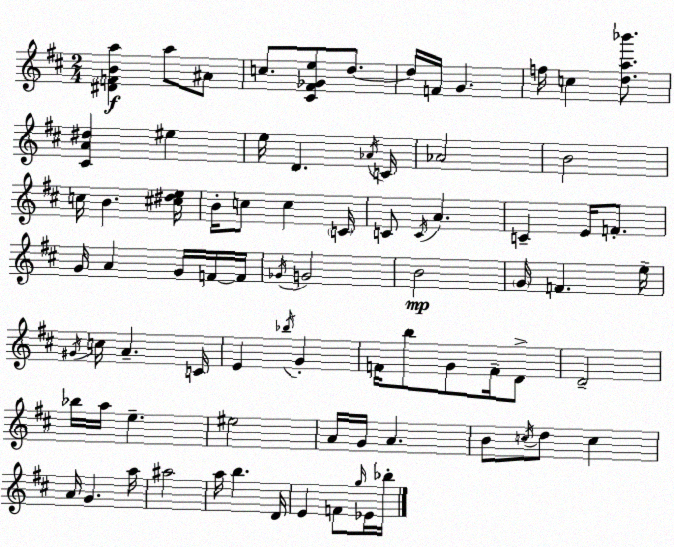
X:1
T:
M:2/4
L:1/8
K:D
!f![^D=FBa]2 a ^A | =c3/2 [^CF_Ge] d3/2- | d/2 =F/2 G3 | =f/2 =c2 [da_b']3/2 |
[CA^d]2 ^e2 | e/2 D3 {/_A/2} =C/2 | _A4 | B4 |
=c/2 B3 [^c^de]/2 | .B/2 =c =c2 =C/2 | =C {/=C/2} A3 | !tenuto!=C2 E/2 .=F3/2 |
G/2 A2 G/2 =F/2- =F/2 | {/_G/2} =G4 | !mp!B4 | G/2 =F3 !tenuto!e/2 |
{/^G/2} =c/2 !tenuto!A3 =C/2 | E2 {/_b/2} .G2 | =F/2 b G !tenuto!=F/2 !accent!D | !tenuto!D4 |
_b/2 a/2 !tenuto!e3 | ^e4 | A/2 G/2 A3 | B {/=c/2} d =c2 |
A/2 G3 a/2 | ^a4 | a/2 b3 D/2 | E2 =F {g/2} _E/2 ._b/2 |]